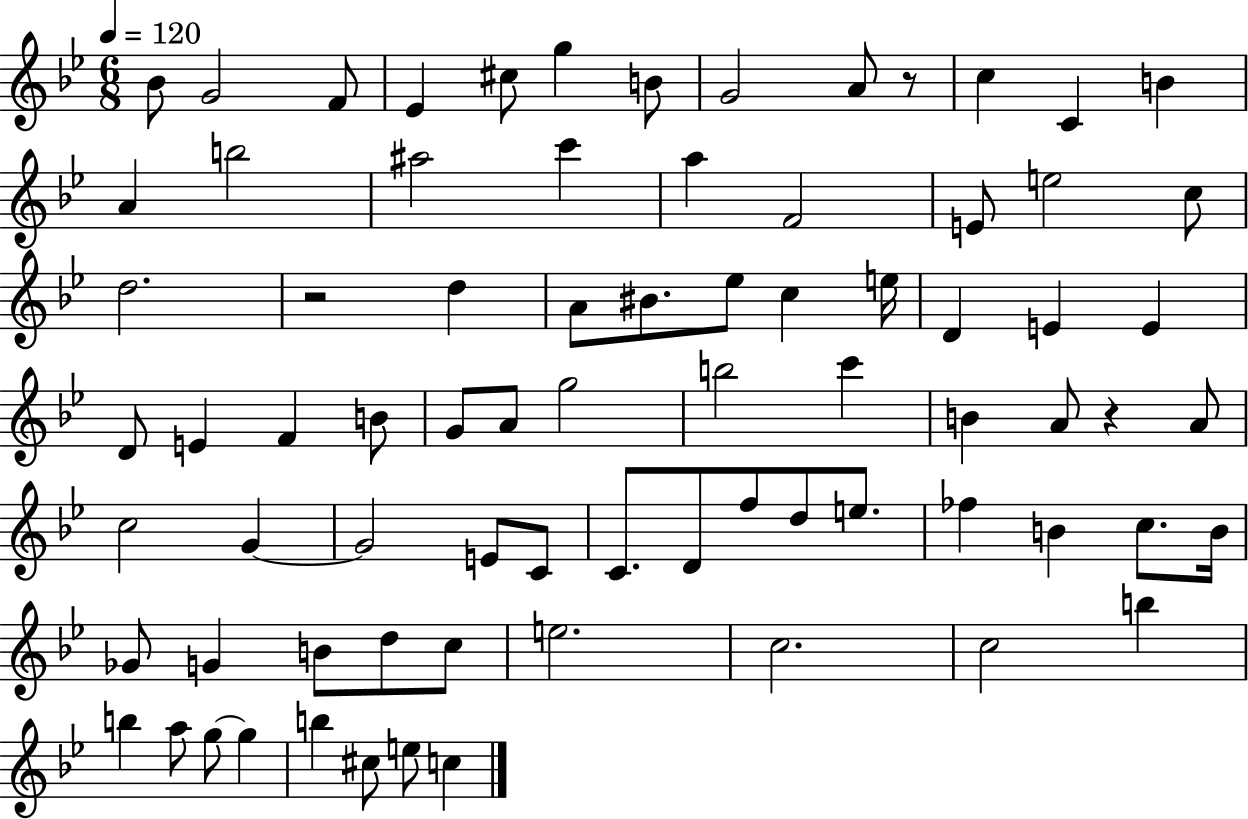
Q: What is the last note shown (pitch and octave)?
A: C5